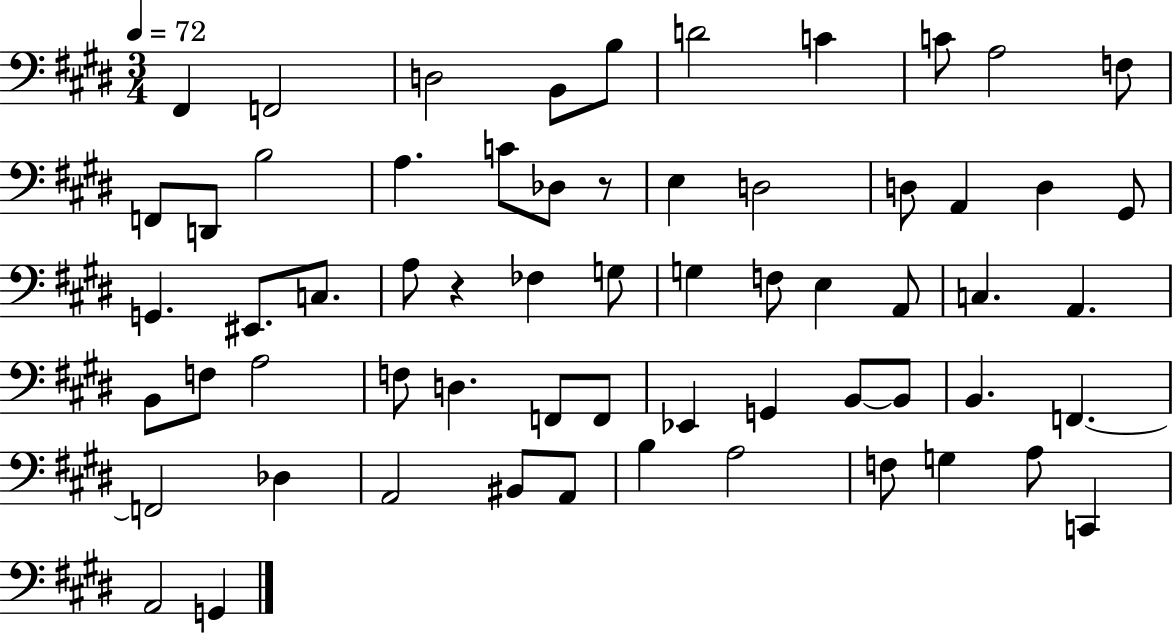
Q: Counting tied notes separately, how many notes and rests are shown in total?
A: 62